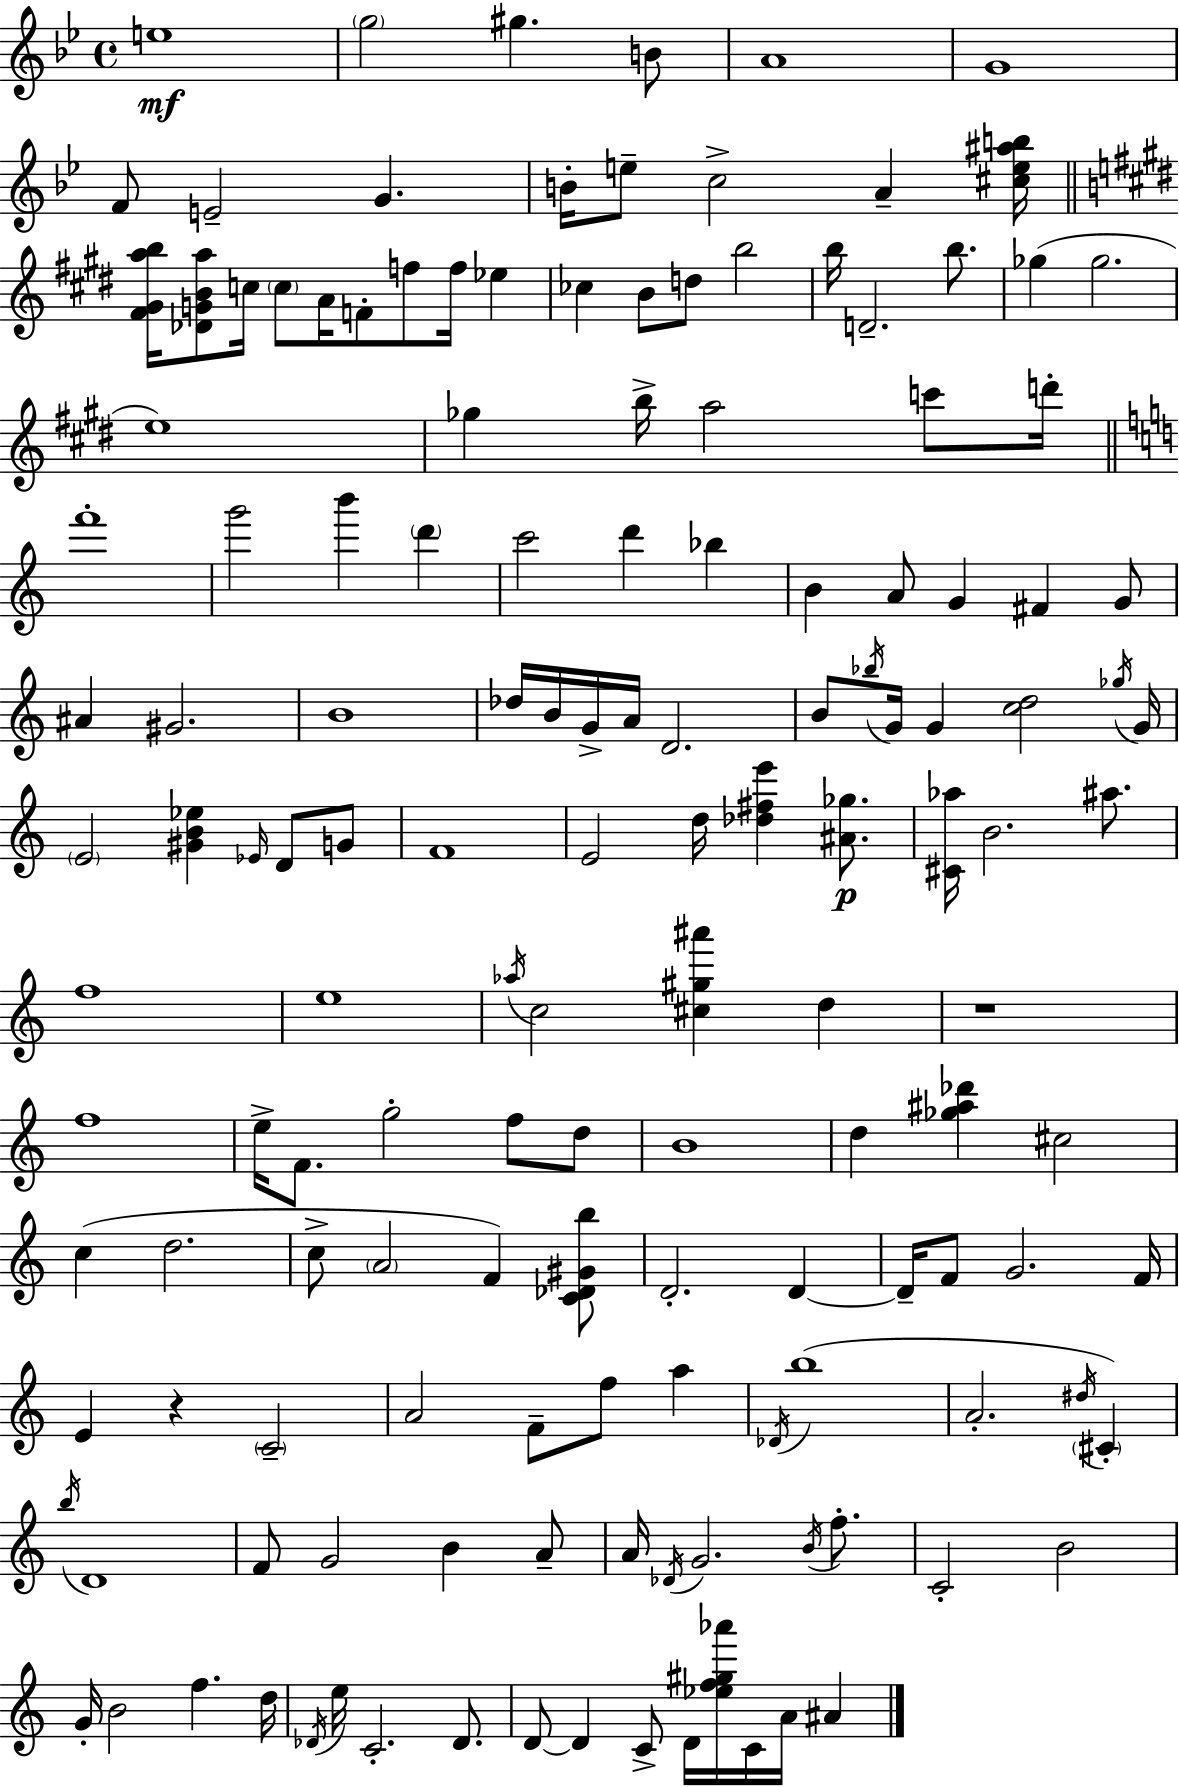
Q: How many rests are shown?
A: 2